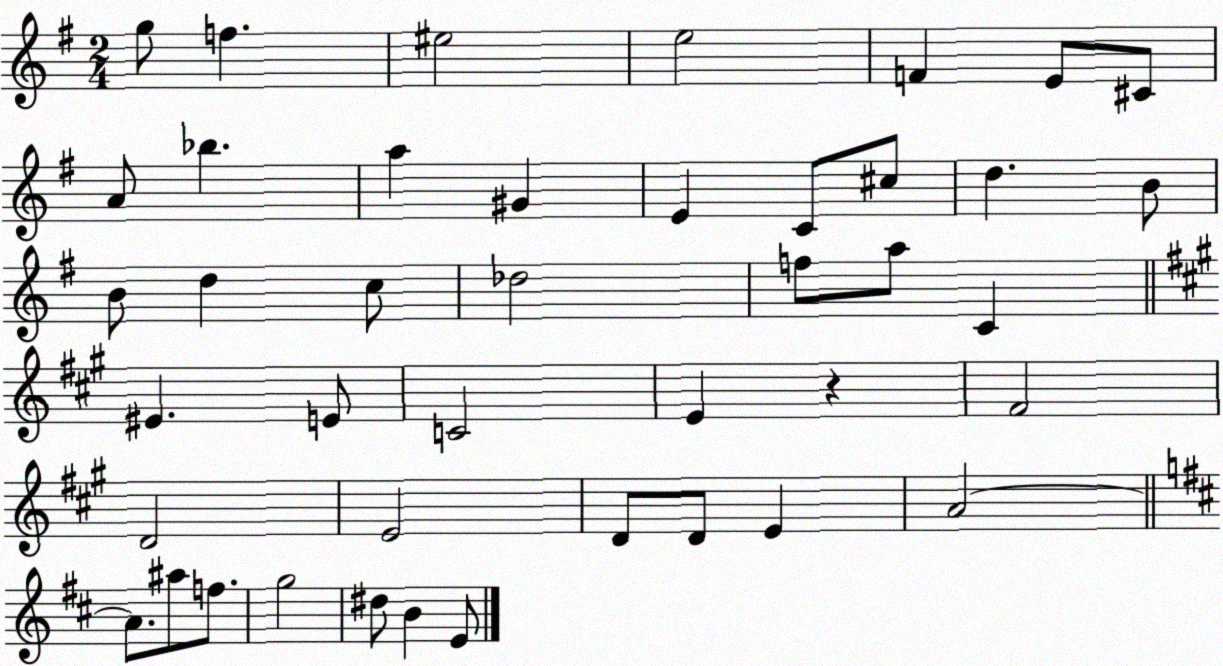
X:1
T:
M:2/4
L:1/8
K:G
g =f3 | ^e4 | e4 | =F2 E ^C |
A _b3 | a2 ^G2 | E2 C ^c | d3 B |
B d2 c | _d4 | =f a C2 ||
K:A
^E3 =E | =C4 | E2 z2 | F4 |
D4 | E4 | D D E2 | A4- ||
K:Bm
A3/2 ^a =f3/2 | g4 | ^d B2 E |]